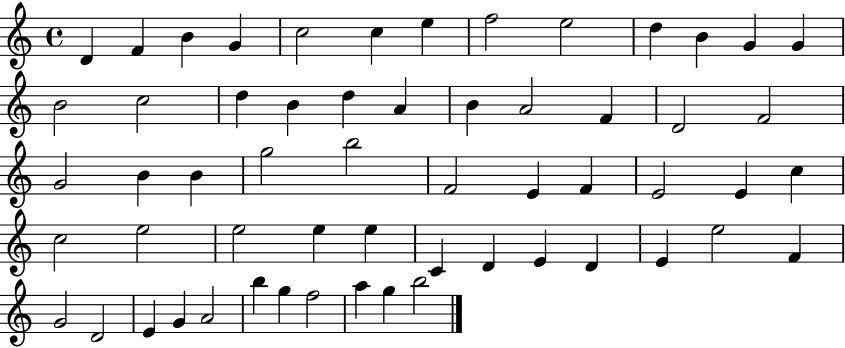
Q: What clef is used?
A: treble